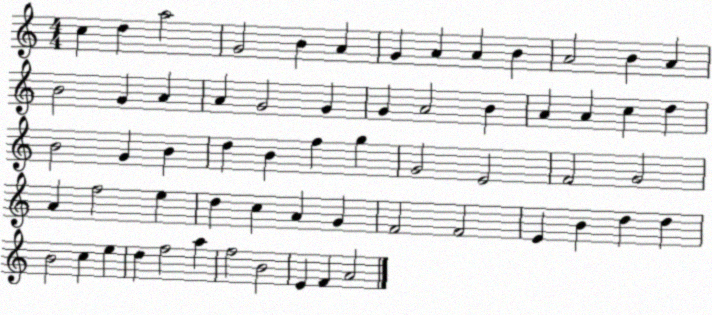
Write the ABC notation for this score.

X:1
T:
M:4/4
L:1/8
K:C
c2 d2 a4 | G4 B2 A2 | G2 A2 A2 B2 | A4 B2 A2 |
B4 G2 A2 | A2 G4 G2 | G2 A4 B2 | A2 A2 c2 d2 |
B4 G2 B2 | d2 B2 f2 g2 | G4 E4 | F4 G4 |
A2 f4 e2 | d2 c2 A2 G2 | F4 F4 | E2 B2 d2 d2 |
B4 c2 e2 | d2 f4 a2 | f4 B4 | E2 F2 A4 |]